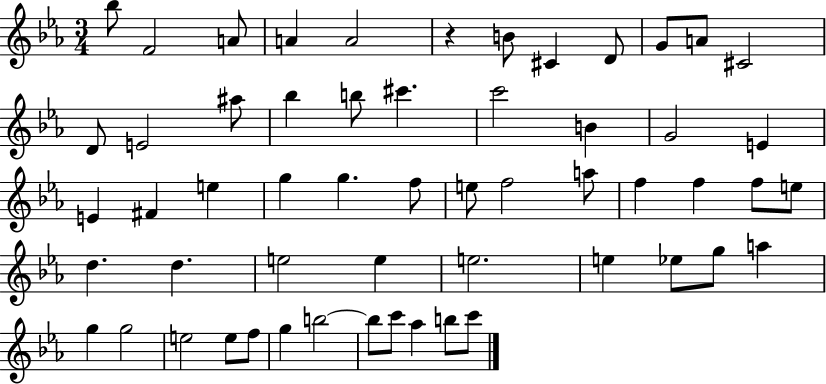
{
  \clef treble
  \numericTimeSignature
  \time 3/4
  \key ees \major
  bes''8 f'2 a'8 | a'4 a'2 | r4 b'8 cis'4 d'8 | g'8 a'8 cis'2 | \break d'8 e'2 ais''8 | bes''4 b''8 cis'''4. | c'''2 b'4 | g'2 e'4 | \break e'4 fis'4 e''4 | g''4 g''4. f''8 | e''8 f''2 a''8 | f''4 f''4 f''8 e''8 | \break d''4. d''4. | e''2 e''4 | e''2. | e''4 ees''8 g''8 a''4 | \break g''4 g''2 | e''2 e''8 f''8 | g''4 b''2~ | b''8 c'''8 aes''4 b''8 c'''8 | \break \bar "|."
}